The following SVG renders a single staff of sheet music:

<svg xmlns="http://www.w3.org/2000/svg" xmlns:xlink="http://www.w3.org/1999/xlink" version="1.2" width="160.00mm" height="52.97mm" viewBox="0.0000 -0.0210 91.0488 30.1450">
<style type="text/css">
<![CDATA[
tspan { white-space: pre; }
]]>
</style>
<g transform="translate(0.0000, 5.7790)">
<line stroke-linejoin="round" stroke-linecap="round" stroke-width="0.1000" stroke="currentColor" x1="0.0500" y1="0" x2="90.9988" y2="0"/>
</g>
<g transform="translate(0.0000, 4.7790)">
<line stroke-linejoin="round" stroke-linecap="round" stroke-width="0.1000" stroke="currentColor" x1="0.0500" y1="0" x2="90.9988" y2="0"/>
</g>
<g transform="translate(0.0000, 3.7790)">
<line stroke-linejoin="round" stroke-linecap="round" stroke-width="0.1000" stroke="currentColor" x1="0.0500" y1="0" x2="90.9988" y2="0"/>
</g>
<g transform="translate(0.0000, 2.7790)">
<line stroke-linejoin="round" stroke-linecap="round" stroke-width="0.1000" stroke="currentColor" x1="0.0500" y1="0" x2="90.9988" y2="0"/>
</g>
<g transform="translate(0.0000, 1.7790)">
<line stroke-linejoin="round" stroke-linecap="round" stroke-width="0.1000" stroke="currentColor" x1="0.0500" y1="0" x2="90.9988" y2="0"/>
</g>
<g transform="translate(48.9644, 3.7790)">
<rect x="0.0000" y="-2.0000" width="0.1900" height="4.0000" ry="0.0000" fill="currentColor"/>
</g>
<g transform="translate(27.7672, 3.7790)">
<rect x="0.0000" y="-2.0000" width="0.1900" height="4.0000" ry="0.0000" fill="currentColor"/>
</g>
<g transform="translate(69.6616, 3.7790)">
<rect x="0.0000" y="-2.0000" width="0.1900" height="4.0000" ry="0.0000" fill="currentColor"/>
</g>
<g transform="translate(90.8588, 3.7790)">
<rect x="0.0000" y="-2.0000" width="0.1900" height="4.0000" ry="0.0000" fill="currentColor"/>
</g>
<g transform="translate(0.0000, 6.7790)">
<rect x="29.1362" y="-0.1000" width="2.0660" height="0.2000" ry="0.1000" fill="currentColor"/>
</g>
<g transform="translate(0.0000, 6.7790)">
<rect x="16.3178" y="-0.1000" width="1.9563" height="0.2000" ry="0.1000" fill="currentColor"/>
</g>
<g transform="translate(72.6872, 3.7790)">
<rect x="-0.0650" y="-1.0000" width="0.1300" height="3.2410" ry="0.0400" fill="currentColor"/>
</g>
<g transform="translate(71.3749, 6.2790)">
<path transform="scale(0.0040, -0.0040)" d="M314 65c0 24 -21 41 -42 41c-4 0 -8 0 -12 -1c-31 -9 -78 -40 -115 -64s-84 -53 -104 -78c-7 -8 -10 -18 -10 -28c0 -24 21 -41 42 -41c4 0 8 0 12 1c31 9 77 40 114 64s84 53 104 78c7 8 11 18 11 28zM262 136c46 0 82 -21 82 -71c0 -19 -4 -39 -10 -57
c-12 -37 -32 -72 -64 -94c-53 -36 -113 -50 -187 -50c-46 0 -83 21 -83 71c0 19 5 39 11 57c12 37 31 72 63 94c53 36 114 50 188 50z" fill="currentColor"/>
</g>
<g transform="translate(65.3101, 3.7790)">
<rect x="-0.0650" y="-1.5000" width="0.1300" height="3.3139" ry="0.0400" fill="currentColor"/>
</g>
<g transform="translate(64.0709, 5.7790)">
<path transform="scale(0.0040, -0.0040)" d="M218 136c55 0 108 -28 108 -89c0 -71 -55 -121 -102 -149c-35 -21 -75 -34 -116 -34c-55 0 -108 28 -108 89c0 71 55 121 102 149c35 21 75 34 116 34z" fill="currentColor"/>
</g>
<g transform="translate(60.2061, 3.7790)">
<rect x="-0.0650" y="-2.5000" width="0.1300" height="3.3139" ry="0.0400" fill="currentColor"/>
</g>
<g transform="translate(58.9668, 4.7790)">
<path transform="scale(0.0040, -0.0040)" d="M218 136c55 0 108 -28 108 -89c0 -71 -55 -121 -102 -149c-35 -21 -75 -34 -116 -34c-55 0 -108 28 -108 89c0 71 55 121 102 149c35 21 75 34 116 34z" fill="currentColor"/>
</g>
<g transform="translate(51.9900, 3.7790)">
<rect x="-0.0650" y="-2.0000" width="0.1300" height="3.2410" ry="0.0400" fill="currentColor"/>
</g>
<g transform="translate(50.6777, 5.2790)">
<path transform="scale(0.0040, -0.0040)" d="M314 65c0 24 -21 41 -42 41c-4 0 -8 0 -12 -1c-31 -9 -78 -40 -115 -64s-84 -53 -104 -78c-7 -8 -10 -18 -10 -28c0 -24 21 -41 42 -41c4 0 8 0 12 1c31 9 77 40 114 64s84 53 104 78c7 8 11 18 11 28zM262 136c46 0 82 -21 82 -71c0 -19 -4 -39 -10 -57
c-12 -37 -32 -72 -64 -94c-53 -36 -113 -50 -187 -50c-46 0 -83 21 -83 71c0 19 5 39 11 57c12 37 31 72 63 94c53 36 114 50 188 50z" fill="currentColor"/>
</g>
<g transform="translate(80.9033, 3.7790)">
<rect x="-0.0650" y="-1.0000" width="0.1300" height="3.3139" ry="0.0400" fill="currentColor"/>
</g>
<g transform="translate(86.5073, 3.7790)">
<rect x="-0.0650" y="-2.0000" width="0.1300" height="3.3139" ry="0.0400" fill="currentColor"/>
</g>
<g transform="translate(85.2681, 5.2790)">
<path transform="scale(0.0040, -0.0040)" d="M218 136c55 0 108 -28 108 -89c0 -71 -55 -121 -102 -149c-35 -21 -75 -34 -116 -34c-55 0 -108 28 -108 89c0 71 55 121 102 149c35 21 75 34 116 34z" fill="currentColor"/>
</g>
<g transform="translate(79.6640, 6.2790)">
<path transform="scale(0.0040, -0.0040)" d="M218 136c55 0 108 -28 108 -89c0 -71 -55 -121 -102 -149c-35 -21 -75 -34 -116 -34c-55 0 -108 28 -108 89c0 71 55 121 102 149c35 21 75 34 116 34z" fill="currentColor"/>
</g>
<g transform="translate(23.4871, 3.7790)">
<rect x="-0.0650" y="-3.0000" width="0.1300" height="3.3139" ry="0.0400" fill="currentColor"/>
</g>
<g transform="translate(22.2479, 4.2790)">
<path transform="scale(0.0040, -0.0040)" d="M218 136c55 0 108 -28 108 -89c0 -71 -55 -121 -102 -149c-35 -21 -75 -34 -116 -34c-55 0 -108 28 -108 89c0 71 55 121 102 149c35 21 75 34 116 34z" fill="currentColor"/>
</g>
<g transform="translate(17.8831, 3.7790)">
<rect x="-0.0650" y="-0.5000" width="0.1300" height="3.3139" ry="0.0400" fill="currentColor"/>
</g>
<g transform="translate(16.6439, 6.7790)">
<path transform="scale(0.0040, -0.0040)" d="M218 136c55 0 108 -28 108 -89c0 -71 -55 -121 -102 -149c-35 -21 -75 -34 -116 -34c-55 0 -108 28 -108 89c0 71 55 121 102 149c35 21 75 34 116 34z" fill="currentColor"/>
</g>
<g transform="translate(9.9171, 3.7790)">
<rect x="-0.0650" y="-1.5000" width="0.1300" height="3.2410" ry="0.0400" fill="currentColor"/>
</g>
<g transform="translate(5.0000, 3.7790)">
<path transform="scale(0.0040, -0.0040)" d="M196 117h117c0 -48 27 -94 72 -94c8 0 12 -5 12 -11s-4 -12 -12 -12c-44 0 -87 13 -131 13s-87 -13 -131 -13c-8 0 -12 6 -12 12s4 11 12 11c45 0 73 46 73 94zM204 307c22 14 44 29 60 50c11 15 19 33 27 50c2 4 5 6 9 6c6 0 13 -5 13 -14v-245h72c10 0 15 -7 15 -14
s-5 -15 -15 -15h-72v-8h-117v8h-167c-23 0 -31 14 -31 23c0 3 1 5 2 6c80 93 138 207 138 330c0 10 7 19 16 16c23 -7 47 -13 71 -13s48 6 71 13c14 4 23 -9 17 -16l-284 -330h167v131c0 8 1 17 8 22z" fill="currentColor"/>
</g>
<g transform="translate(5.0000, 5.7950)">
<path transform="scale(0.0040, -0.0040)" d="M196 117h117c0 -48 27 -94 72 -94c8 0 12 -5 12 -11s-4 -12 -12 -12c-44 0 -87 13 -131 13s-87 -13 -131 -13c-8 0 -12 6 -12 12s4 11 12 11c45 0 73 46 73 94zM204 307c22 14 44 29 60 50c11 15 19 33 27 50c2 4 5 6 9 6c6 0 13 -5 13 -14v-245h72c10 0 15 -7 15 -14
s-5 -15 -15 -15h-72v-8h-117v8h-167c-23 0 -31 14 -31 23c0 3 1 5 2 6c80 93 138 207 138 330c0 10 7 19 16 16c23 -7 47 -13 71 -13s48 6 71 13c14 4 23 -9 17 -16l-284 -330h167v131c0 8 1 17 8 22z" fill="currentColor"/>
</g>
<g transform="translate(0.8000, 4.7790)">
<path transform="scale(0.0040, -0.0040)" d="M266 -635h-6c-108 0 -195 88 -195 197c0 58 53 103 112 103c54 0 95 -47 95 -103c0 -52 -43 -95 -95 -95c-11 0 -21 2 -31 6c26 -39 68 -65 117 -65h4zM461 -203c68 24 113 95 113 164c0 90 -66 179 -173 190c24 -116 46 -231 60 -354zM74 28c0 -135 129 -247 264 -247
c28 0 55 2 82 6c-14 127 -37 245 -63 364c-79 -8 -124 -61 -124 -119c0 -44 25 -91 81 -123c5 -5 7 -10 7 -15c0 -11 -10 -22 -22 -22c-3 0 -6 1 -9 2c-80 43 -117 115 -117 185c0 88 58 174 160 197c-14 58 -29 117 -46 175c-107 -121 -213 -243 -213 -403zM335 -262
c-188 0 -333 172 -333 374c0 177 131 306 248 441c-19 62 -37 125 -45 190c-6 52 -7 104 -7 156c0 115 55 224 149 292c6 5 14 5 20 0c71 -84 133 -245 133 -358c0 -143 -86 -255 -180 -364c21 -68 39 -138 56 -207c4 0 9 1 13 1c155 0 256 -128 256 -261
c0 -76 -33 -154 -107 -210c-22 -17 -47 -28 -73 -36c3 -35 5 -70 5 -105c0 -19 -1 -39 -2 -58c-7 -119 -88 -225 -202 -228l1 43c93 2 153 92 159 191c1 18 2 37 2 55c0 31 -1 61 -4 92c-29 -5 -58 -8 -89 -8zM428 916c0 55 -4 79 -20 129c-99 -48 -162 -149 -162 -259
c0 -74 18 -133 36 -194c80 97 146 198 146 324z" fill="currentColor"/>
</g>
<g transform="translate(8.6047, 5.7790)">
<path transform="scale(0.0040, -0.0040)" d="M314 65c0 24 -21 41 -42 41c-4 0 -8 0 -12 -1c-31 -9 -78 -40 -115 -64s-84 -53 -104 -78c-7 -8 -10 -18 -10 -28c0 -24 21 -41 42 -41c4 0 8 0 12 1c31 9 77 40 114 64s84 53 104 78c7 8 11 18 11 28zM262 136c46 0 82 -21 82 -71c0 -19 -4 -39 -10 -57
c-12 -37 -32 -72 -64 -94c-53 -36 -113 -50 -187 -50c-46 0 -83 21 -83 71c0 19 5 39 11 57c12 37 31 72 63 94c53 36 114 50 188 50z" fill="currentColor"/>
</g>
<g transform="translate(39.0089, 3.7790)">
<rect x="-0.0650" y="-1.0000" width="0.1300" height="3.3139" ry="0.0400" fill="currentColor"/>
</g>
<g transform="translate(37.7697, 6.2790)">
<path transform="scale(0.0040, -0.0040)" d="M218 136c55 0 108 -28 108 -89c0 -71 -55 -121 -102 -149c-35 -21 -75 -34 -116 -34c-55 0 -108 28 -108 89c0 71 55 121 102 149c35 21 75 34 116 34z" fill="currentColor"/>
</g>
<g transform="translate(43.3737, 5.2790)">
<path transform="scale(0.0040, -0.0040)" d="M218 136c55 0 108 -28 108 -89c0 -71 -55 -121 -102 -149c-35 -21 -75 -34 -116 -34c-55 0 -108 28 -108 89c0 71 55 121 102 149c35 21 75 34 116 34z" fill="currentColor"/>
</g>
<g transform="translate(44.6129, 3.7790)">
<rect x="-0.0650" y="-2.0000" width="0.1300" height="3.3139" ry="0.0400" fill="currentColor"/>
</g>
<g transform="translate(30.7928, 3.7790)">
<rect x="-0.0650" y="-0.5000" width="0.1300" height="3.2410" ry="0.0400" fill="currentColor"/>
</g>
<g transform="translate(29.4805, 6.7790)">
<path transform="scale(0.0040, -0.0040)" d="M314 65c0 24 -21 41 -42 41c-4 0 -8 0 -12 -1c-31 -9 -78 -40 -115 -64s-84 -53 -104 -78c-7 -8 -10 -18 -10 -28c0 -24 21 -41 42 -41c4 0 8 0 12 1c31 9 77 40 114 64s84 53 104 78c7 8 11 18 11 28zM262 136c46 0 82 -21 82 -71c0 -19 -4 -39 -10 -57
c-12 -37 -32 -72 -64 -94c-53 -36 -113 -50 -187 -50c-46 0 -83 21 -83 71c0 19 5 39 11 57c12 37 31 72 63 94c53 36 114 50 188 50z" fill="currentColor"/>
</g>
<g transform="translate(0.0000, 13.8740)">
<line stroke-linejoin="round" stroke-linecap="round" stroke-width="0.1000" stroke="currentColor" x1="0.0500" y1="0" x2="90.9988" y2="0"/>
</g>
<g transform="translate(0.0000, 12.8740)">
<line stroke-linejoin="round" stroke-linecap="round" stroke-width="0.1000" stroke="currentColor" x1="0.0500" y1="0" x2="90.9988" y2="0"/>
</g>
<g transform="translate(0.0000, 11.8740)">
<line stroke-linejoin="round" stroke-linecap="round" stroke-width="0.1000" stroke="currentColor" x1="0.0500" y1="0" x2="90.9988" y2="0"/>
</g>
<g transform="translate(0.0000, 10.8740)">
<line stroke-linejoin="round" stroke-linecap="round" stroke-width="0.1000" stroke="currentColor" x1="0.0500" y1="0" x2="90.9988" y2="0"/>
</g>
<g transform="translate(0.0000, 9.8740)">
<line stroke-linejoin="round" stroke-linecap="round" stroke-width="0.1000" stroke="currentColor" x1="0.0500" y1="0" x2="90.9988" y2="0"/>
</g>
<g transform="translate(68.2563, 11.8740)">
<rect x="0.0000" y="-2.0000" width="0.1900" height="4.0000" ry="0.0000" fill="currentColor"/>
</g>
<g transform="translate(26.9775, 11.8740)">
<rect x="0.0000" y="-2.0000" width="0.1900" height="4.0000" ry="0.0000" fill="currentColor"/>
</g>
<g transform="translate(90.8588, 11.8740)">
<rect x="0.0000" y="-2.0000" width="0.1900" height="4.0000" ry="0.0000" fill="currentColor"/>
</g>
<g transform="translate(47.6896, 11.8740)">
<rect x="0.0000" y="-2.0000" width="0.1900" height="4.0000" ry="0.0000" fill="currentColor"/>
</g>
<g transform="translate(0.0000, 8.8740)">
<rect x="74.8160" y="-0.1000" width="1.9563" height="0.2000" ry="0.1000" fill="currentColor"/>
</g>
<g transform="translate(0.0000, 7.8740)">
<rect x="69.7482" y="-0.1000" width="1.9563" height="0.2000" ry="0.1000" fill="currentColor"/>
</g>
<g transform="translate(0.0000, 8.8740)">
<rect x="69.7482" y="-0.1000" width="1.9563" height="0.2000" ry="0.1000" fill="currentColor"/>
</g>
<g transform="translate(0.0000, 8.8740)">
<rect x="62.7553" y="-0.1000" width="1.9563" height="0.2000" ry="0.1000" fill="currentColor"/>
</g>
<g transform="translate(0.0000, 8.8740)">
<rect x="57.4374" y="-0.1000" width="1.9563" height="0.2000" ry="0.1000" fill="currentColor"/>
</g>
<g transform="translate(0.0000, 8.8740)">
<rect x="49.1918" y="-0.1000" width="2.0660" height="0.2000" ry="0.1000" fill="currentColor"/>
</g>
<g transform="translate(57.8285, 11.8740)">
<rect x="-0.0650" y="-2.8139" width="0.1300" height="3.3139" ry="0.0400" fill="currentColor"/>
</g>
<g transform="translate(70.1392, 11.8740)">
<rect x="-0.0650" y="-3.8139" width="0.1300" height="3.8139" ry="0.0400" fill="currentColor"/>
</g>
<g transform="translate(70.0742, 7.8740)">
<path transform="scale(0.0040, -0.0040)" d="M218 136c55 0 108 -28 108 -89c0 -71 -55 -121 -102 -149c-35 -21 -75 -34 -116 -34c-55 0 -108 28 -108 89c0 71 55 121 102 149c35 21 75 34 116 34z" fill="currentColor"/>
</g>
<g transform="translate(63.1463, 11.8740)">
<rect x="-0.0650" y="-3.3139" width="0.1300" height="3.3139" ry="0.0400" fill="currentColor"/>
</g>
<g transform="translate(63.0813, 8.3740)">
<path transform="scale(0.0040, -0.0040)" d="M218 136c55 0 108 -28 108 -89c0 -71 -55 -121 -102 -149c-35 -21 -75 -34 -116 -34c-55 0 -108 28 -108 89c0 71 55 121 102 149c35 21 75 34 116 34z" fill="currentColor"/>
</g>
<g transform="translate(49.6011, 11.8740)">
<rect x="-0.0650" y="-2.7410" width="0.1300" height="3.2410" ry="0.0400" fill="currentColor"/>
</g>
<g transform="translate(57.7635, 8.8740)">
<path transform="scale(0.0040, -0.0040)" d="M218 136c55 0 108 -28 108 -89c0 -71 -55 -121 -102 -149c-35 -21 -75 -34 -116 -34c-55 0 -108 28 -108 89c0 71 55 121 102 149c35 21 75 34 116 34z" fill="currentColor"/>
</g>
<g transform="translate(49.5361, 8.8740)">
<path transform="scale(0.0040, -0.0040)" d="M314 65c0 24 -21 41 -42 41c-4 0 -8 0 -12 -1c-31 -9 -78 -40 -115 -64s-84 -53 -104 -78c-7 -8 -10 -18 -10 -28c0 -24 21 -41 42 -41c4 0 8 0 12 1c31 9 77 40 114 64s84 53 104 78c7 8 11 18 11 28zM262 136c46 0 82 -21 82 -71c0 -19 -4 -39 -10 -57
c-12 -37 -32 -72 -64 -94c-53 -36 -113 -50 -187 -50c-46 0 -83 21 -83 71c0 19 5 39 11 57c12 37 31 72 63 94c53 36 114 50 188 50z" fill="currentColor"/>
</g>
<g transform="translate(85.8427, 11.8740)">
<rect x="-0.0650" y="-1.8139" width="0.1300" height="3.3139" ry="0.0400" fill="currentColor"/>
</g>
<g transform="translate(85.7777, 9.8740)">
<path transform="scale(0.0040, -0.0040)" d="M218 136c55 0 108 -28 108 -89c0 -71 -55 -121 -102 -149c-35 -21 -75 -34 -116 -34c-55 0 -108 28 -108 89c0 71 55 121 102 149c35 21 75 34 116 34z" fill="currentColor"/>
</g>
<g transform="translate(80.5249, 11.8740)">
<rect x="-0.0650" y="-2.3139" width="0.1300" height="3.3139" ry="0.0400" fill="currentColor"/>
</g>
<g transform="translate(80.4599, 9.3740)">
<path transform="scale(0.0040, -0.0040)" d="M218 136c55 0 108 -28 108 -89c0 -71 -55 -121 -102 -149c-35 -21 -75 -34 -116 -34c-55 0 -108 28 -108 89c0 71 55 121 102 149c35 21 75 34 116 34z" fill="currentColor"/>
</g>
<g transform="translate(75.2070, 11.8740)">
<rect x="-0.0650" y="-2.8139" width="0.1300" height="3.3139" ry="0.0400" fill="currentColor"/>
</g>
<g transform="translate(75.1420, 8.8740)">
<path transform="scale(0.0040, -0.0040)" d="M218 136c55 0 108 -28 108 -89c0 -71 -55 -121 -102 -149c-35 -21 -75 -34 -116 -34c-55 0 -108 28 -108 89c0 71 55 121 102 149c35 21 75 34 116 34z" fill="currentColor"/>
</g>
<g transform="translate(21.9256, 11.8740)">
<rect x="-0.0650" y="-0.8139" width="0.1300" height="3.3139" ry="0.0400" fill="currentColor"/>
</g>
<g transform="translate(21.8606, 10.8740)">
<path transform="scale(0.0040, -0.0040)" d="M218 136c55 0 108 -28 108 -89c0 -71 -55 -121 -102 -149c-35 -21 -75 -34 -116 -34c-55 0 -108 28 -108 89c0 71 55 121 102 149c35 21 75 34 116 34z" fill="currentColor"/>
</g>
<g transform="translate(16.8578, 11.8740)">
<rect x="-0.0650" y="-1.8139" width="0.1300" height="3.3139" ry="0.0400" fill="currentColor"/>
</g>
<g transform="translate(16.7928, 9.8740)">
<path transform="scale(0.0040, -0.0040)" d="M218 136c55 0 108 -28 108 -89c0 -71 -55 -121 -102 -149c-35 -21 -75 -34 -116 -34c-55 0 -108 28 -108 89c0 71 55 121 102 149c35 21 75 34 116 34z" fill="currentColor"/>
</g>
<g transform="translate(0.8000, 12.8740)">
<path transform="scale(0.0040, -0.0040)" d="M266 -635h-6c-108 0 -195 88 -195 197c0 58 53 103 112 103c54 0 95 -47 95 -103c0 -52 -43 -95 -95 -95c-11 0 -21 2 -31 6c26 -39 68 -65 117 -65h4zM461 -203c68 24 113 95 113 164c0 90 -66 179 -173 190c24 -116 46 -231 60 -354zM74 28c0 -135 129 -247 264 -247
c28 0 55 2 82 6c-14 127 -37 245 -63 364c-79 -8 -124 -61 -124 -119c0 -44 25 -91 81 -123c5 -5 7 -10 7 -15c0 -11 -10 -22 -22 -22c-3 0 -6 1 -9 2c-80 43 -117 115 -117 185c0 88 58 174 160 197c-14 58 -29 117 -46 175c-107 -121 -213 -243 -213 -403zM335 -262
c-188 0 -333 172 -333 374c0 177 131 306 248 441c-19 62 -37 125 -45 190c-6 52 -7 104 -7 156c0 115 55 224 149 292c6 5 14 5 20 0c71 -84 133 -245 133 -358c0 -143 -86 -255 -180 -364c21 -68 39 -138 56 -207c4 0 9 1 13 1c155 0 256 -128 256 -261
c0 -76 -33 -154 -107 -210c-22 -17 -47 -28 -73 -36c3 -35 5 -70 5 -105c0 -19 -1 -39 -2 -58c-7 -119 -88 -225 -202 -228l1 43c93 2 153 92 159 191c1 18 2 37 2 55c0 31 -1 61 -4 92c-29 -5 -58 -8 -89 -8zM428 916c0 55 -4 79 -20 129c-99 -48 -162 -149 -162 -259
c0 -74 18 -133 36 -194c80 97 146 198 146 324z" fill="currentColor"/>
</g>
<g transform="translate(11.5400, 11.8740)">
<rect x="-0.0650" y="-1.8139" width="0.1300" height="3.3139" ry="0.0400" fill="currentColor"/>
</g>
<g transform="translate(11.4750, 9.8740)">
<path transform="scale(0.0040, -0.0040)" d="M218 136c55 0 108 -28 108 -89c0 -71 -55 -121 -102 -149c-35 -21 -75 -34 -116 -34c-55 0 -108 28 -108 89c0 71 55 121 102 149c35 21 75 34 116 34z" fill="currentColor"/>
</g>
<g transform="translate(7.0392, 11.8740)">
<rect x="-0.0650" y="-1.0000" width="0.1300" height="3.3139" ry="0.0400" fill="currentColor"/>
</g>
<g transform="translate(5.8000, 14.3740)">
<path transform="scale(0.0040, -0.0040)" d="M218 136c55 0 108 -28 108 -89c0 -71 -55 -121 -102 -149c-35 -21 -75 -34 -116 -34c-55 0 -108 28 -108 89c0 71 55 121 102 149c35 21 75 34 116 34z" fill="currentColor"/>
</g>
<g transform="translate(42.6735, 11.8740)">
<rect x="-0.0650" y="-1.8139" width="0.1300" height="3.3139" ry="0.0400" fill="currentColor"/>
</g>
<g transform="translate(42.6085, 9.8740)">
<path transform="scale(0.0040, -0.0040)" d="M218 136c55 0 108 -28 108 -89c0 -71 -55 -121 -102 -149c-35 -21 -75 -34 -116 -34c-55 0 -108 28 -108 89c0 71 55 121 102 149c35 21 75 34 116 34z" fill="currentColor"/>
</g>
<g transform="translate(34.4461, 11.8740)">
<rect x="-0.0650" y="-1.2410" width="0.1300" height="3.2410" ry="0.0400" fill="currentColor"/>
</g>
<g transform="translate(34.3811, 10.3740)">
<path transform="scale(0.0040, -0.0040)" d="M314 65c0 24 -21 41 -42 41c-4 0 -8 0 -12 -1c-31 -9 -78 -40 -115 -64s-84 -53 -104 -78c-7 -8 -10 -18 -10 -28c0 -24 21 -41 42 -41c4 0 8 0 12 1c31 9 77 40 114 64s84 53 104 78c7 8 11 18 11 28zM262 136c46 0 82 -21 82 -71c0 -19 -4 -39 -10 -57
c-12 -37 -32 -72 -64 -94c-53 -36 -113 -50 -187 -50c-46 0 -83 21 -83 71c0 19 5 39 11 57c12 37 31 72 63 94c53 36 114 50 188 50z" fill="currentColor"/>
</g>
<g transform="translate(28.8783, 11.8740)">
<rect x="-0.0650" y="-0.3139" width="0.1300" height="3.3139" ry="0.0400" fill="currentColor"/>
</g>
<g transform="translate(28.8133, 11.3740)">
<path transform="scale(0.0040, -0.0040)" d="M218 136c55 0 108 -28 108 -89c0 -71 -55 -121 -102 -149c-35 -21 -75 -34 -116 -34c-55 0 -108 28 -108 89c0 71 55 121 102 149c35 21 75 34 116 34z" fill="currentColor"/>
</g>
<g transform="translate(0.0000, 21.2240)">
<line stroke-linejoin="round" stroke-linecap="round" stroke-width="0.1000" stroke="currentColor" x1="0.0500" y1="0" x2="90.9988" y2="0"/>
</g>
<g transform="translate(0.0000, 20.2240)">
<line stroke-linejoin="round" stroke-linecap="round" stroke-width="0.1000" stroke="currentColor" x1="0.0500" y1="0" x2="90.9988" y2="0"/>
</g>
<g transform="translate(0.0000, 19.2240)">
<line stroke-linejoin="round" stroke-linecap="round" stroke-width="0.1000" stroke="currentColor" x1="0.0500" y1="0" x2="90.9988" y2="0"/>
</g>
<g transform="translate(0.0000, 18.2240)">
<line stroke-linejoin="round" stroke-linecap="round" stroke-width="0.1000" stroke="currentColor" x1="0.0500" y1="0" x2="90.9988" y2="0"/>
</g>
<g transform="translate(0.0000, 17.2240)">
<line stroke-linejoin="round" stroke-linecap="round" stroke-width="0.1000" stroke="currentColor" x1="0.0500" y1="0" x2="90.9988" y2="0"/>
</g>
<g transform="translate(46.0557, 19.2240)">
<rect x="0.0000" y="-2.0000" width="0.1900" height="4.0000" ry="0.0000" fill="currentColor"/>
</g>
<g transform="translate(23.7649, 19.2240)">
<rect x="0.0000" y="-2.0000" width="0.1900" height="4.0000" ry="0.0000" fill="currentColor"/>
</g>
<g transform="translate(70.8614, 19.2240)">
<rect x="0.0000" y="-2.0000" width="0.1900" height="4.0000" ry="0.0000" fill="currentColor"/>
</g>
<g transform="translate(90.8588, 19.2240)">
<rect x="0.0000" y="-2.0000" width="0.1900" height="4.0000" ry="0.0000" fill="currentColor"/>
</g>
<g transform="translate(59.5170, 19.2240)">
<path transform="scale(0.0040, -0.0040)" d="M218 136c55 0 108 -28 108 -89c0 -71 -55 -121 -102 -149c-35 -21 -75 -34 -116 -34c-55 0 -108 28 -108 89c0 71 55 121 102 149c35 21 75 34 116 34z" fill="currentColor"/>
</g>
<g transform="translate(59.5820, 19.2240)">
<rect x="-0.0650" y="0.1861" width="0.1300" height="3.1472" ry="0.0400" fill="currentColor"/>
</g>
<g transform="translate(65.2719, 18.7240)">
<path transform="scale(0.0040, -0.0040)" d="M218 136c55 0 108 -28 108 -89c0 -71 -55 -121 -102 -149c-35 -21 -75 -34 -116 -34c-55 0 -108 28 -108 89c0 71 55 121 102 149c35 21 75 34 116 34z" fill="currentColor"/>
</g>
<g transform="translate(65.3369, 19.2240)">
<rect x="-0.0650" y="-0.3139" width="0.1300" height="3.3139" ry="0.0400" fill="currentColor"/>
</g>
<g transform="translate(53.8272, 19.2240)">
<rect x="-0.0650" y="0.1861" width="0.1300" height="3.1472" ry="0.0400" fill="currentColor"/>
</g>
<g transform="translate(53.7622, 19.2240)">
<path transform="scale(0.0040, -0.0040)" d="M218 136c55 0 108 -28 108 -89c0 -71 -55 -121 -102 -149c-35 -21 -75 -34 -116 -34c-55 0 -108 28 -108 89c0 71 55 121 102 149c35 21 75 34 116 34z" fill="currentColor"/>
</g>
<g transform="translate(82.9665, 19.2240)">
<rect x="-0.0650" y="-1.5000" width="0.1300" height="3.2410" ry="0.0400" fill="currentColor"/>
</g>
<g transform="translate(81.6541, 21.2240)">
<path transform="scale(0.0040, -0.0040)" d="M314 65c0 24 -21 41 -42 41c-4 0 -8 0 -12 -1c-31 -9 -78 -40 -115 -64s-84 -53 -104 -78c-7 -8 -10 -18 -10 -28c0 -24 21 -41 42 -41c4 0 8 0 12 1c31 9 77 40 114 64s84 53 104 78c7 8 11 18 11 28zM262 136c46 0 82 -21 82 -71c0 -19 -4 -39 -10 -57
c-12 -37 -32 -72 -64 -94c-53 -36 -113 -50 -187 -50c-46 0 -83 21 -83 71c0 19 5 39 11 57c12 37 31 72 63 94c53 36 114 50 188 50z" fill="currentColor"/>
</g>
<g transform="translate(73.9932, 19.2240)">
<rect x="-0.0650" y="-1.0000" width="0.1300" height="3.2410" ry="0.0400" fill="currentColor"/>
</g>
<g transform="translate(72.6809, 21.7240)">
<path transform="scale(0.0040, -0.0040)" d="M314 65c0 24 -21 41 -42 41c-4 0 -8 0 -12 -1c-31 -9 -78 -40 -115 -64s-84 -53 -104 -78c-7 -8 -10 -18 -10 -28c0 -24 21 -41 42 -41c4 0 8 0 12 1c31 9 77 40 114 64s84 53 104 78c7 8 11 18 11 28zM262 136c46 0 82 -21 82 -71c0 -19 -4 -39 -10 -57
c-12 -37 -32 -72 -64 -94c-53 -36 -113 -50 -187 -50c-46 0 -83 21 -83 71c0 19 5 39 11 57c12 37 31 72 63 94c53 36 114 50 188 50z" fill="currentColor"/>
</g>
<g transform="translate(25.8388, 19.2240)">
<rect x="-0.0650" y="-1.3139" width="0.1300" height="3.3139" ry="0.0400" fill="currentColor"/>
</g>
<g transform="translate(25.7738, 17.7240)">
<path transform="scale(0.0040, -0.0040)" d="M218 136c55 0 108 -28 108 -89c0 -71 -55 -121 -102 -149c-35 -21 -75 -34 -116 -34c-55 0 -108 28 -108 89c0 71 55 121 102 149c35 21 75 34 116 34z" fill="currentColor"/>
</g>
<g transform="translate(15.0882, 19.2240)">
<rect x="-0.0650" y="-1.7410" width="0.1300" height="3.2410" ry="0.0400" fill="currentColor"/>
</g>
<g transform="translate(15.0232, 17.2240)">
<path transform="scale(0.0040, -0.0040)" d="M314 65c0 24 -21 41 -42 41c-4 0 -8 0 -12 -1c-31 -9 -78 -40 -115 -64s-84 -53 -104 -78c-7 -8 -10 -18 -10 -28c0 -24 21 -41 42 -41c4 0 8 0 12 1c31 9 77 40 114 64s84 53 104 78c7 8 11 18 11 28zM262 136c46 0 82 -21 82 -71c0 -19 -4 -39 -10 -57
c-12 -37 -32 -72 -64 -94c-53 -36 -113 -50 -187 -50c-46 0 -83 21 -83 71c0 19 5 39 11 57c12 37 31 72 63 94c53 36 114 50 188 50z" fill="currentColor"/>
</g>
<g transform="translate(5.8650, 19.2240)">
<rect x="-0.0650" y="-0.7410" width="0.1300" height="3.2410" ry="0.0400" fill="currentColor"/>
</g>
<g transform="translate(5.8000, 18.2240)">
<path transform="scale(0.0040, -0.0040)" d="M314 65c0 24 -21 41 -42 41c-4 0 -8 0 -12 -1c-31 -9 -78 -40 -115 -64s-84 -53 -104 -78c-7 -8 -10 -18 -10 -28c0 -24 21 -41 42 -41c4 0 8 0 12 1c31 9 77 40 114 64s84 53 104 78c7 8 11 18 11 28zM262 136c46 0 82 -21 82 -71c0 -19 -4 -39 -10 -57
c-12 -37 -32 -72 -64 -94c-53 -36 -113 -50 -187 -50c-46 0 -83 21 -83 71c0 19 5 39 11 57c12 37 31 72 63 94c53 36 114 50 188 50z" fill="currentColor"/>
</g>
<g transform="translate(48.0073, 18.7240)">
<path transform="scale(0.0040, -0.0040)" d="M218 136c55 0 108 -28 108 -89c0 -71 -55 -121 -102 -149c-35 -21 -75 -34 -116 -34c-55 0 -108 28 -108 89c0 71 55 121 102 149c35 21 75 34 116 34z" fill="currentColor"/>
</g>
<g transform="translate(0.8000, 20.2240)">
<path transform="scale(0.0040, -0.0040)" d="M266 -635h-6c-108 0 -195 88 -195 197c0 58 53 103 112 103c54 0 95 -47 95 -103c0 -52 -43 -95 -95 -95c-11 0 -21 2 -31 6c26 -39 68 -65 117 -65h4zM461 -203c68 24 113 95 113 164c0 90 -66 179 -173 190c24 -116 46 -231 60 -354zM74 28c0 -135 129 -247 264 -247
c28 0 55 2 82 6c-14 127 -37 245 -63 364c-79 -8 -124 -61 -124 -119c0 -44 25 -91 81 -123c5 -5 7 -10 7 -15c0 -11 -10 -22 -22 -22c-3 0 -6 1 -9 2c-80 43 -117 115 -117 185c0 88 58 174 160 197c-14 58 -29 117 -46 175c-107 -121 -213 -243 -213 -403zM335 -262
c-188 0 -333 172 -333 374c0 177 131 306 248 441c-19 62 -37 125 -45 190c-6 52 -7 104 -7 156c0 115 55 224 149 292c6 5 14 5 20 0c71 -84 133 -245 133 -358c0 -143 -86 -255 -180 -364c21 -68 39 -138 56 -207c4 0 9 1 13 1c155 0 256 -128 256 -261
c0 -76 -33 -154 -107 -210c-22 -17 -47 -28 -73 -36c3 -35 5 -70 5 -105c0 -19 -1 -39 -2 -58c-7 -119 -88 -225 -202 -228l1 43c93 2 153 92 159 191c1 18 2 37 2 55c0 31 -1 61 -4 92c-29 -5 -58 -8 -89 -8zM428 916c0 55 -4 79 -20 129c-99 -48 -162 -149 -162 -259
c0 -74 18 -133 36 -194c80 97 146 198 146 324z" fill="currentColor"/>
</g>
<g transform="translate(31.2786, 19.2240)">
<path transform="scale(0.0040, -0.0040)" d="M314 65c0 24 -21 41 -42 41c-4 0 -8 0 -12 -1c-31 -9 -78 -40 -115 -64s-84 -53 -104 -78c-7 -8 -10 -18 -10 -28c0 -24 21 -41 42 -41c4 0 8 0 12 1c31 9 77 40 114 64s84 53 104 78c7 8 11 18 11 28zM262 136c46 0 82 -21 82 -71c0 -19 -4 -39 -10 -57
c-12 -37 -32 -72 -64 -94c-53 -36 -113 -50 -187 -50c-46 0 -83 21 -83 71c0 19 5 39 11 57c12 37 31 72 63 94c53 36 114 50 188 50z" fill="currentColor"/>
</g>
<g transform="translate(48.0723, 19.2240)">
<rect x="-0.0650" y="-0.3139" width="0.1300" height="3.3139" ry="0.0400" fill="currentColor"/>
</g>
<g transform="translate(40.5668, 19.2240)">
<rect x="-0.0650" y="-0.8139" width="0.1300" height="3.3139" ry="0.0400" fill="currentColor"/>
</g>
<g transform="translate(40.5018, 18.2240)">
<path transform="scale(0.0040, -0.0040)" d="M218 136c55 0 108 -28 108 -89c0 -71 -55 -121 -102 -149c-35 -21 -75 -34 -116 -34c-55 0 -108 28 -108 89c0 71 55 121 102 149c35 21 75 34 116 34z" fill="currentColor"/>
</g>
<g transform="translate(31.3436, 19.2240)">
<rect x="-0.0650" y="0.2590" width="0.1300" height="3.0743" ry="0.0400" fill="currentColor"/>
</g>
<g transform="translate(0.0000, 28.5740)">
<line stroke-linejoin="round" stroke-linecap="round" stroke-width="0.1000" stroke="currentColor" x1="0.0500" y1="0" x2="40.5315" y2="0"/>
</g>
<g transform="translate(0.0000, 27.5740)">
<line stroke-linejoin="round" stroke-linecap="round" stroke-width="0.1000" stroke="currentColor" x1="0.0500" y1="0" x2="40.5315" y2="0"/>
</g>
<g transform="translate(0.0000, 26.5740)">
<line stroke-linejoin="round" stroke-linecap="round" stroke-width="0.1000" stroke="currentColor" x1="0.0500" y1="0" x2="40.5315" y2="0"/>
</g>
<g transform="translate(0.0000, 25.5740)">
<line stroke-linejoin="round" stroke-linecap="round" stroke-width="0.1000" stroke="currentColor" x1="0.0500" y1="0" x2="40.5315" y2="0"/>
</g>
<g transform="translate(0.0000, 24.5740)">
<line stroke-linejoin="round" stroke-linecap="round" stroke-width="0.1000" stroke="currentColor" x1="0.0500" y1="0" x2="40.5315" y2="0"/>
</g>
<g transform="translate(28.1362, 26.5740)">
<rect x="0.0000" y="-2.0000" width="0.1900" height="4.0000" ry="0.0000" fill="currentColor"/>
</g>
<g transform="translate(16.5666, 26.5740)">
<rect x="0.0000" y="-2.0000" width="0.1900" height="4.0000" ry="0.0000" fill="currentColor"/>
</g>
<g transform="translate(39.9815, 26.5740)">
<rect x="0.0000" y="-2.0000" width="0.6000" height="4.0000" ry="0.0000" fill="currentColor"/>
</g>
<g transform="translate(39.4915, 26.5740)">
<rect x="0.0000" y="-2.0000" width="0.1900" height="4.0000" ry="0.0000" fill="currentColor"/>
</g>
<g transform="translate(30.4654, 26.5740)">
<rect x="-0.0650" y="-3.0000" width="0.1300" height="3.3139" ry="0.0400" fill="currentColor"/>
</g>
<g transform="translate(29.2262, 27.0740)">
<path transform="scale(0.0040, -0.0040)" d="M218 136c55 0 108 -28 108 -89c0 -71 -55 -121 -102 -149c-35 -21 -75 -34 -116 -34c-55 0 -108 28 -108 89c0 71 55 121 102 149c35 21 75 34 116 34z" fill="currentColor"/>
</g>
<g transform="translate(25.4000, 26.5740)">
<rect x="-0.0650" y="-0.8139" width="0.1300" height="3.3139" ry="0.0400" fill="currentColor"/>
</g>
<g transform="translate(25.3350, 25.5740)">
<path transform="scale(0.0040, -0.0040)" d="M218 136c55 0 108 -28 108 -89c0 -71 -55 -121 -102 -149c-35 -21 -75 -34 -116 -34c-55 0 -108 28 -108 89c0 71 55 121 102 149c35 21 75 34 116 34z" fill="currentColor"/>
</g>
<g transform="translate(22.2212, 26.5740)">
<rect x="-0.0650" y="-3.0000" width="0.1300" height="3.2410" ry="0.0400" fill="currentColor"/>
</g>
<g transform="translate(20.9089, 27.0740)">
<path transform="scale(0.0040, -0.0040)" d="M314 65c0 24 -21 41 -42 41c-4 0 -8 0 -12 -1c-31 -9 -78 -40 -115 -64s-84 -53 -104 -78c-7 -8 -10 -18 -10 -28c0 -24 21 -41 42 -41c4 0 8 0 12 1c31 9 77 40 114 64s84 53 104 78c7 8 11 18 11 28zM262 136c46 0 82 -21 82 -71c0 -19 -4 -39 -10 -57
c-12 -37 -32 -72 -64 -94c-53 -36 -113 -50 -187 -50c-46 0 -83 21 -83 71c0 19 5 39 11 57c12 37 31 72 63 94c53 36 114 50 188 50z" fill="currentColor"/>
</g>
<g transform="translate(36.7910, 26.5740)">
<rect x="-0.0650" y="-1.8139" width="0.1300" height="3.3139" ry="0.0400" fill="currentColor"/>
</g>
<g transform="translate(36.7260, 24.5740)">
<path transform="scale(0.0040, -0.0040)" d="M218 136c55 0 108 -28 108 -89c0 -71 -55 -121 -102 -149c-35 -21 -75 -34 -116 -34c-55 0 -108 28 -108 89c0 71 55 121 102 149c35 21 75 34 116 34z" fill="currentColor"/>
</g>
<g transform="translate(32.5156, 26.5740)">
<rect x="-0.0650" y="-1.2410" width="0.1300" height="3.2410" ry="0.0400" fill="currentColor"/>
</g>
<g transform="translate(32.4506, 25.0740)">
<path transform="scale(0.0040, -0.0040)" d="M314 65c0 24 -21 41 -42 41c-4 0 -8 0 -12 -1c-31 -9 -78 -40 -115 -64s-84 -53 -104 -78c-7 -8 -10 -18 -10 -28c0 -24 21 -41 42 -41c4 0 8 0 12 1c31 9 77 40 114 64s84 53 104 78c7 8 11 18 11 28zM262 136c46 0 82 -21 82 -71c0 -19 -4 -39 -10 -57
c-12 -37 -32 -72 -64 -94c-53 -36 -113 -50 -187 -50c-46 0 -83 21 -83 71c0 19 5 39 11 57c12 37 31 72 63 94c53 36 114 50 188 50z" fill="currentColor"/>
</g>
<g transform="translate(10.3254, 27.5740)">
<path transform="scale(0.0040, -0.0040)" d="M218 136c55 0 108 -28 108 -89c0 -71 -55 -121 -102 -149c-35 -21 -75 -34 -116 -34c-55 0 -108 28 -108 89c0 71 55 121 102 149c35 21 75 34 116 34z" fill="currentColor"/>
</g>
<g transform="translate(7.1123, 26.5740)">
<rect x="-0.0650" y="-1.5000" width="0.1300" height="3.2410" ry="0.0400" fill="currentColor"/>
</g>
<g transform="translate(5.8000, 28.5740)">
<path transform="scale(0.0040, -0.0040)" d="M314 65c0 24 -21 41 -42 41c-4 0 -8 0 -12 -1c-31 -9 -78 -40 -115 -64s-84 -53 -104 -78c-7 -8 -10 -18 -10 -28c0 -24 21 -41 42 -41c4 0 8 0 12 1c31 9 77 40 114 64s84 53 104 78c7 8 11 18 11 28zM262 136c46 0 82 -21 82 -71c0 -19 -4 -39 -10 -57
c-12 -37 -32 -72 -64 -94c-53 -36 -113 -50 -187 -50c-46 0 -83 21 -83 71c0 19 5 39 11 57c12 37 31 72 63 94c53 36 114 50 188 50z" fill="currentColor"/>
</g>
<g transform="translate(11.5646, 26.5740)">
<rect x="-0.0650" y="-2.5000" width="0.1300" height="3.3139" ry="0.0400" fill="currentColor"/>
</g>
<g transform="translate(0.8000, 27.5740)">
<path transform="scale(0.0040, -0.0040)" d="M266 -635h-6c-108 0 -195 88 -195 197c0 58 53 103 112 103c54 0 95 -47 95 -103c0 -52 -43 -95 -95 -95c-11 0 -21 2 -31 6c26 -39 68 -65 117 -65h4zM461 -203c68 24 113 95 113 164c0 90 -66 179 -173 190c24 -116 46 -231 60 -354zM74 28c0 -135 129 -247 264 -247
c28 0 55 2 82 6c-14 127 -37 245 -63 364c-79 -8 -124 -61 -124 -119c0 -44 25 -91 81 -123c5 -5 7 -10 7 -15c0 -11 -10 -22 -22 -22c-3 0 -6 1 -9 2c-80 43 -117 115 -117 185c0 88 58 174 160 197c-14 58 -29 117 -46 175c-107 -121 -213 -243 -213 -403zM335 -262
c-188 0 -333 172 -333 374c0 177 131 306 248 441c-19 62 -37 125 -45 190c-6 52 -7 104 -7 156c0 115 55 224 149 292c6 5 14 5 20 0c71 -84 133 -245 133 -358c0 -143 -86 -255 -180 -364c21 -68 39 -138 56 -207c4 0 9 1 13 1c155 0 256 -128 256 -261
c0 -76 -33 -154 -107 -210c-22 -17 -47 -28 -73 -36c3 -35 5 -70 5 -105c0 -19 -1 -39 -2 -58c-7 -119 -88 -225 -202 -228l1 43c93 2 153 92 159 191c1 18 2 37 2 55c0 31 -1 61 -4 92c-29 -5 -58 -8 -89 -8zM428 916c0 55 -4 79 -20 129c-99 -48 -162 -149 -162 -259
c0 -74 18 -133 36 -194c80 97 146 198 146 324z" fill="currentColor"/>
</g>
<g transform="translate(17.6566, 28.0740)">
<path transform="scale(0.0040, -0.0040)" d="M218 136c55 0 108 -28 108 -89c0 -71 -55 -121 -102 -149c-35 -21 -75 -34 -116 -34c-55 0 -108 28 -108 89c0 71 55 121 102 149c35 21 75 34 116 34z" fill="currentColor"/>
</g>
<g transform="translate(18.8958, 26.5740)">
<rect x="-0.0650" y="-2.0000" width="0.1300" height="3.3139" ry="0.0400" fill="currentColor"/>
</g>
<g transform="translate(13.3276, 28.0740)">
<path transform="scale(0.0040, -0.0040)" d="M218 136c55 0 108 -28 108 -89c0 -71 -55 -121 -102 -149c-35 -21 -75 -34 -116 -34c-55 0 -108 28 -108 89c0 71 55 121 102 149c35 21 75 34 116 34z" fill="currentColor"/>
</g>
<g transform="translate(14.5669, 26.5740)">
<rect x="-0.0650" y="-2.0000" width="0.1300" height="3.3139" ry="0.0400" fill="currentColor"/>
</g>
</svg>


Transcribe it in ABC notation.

X:1
T:
M:4/4
L:1/8
K:C
E4 C2 A2 | C4 D2 F2 | F4 G2 E2 | D4 D2 F2 |
D2 f2 f2 d2 | c2 e4 f2 | a4 a2 b2 | c'2 a2 g2 f2 |
d4 f4 | e2 B4 d2 | c2 B2 B2 c2 | D4 E4 |
E4 G2 F2 | F2 A4 d2 | A2 e4 f2 |]